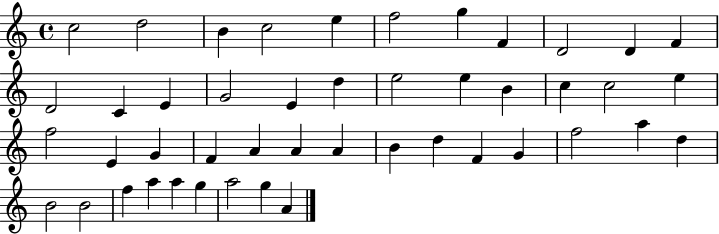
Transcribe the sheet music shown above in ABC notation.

X:1
T:
M:C
L:1/8
K:C
c4 d4 | B2 c4 e2 | f4 g2 F2 | D4 D2 F2 |
D4 C2 E2 | G4 E2 d2 | e4 e2 B2 | c2 c4 e2 |
f4 E2 G2 | F2 A2 A2 A2 | B2 d2 F2 G2 | f4 a2 d2 |
B4 B4 | f2 a2 a2 g2 | a4 g2 A2 |]